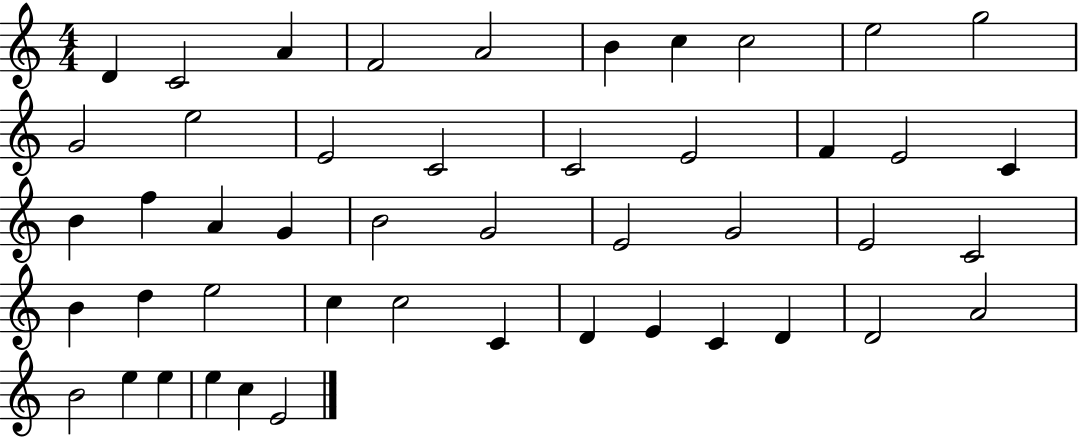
{
  \clef treble
  \numericTimeSignature
  \time 4/4
  \key c \major
  d'4 c'2 a'4 | f'2 a'2 | b'4 c''4 c''2 | e''2 g''2 | \break g'2 e''2 | e'2 c'2 | c'2 e'2 | f'4 e'2 c'4 | \break b'4 f''4 a'4 g'4 | b'2 g'2 | e'2 g'2 | e'2 c'2 | \break b'4 d''4 e''2 | c''4 c''2 c'4 | d'4 e'4 c'4 d'4 | d'2 a'2 | \break b'2 e''4 e''4 | e''4 c''4 e'2 | \bar "|."
}